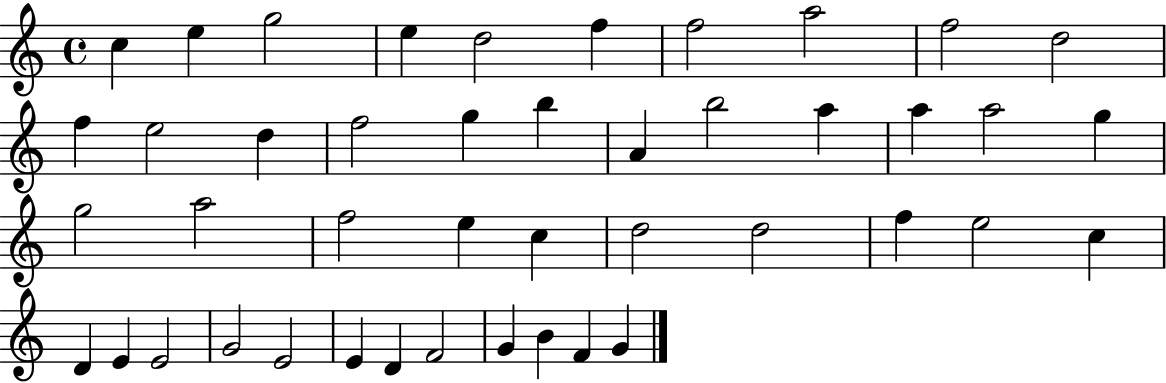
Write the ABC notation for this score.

X:1
T:
M:C
L:1/8
K:C
c2 e2 g4 | e2 d4 f2 | f4 a4 | f4 d4 |
f2 e4 d2 | f4 g2 b2 | A2 b4 a2 | a2 a4 g2 |
g4 a4 | f4 e2 c2 | d4 d4 | f2 e4 c2 |
D2 E2 E4 | G4 E4 | E2 D2 F4 | G2 B2 F2 G2 |]